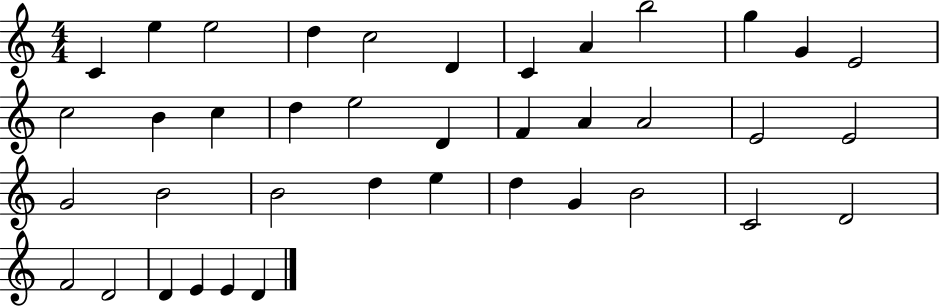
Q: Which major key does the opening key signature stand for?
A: C major